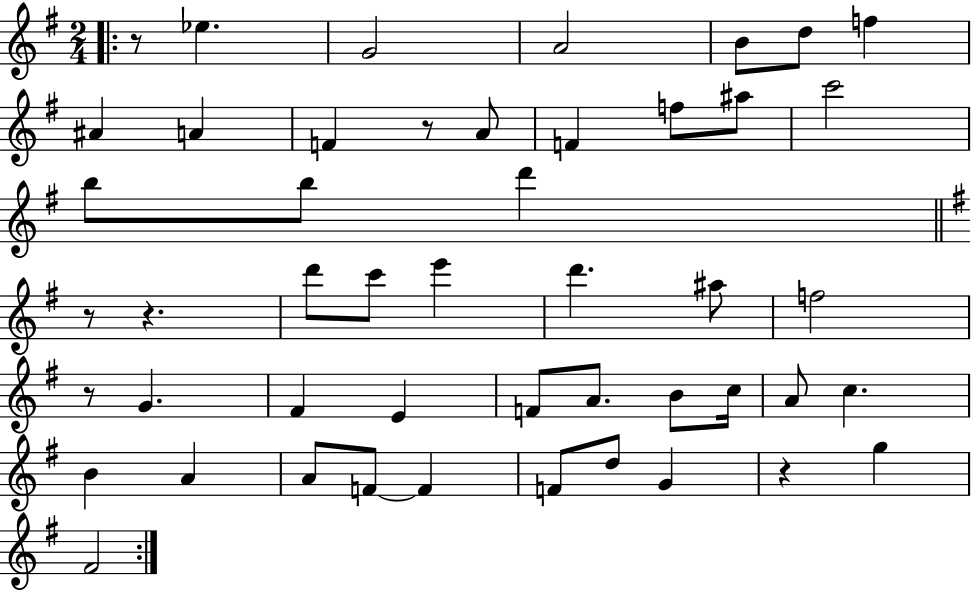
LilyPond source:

{
  \clef treble
  \numericTimeSignature
  \time 2/4
  \key g \major
  \repeat volta 2 { \bar ".|:" r8 ees''4. | g'2 | a'2 | b'8 d''8 f''4 | \break ais'4 a'4 | f'4 r8 a'8 | f'4 f''8 ais''8 | c'''2 | \break b''8 b''8 d'''4 | \bar "||" \break \key g \major r8 r4. | d'''8 c'''8 e'''4 | d'''4. ais''8 | f''2 | \break r8 g'4. | fis'4 e'4 | f'8 a'8. b'8 c''16 | a'8 c''4. | \break b'4 a'4 | a'8 f'8~ f'4 | f'8 d''8 g'4 | r4 g''4 | \break fis'2 | }
}